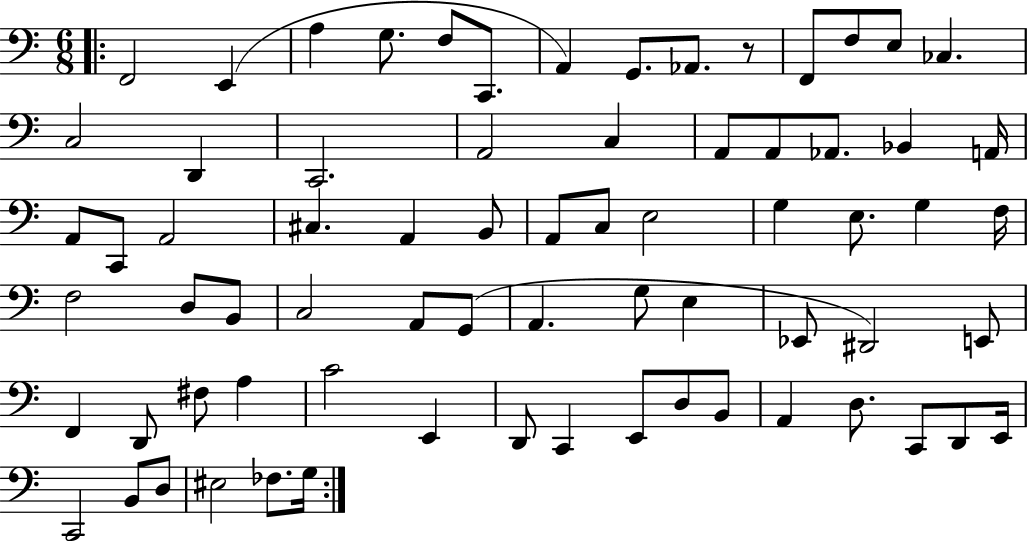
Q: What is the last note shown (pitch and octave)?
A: G3